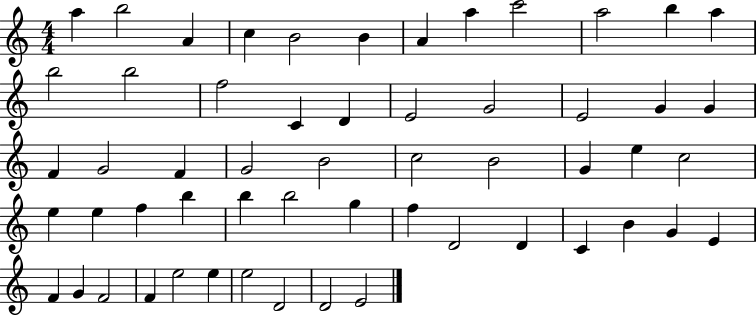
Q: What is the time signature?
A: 4/4